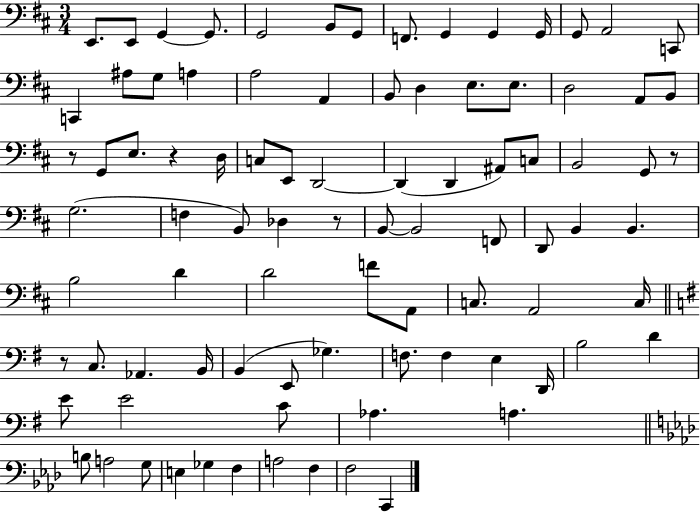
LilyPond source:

{
  \clef bass
  \numericTimeSignature
  \time 3/4
  \key d \major
  e,8. e,8 g,4~ g,8. | g,2 b,8 g,8 | f,8. g,4 g,4 g,16 | g,8 a,2 c,8 | \break c,4 ais8 g8 a4 | a2 a,4 | b,8 d4 e8. e8. | d2 a,8 b,8 | \break r8 g,8 e8. r4 d16 | c8 e,8 d,2~ | d,4( d,4 ais,8) c8 | b,2 g,8 r8 | \break g2.( | f4 b,8) des4 r8 | b,8~ b,2 f,8 | d,8 b,4 b,4. | \break b2 d'4 | d'2 f'8 a,8 | c8. a,2 c16 | \bar "||" \break \key g \major r8 c8. aes,4. b,16 | b,4( e,8 ges4.) | f8. f4 e4 d,16 | b2 d'4 | \break e'8 e'2 c'8 | aes4. a4. | \bar "||" \break \key aes \major b8 a2 g8 | e4 ges4 f4 | a2 f4 | f2 c,4 | \break \bar "|."
}